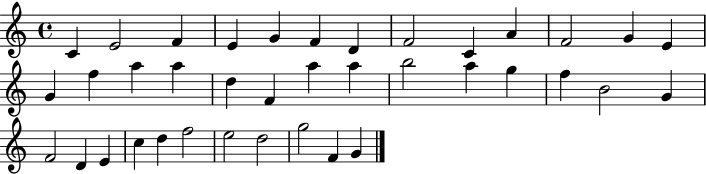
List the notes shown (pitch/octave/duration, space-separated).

C4/q E4/h F4/q E4/q G4/q F4/q D4/q F4/h C4/q A4/q F4/h G4/q E4/q G4/q F5/q A5/q A5/q D5/q F4/q A5/q A5/q B5/h A5/q G5/q F5/q B4/h G4/q F4/h D4/q E4/q C5/q D5/q F5/h E5/h D5/h G5/h F4/q G4/q